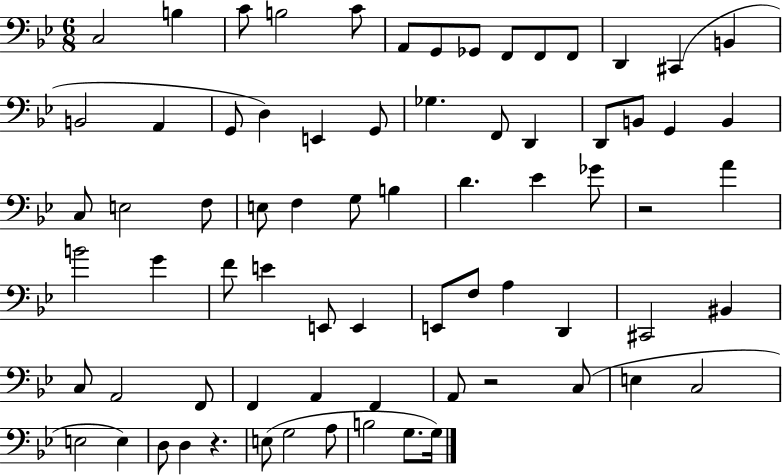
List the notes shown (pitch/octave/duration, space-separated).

C3/h B3/q C4/e B3/h C4/e A2/e G2/e Gb2/e F2/e F2/e F2/e D2/q C#2/q B2/q B2/h A2/q G2/e D3/q E2/q G2/e Gb3/q. F2/e D2/q D2/e B2/e G2/q B2/q C3/e E3/h F3/e E3/e F3/q G3/e B3/q D4/q. Eb4/q Gb4/e R/h A4/q B4/h G4/q F4/e E4/q E2/e E2/q E2/e F3/e A3/q D2/q C#2/h B#2/q C3/e A2/h F2/e F2/q A2/q F2/q A2/e R/h C3/e E3/q C3/h E3/h E3/q D3/e D3/q R/q. E3/e G3/h A3/e B3/h G3/e. G3/s